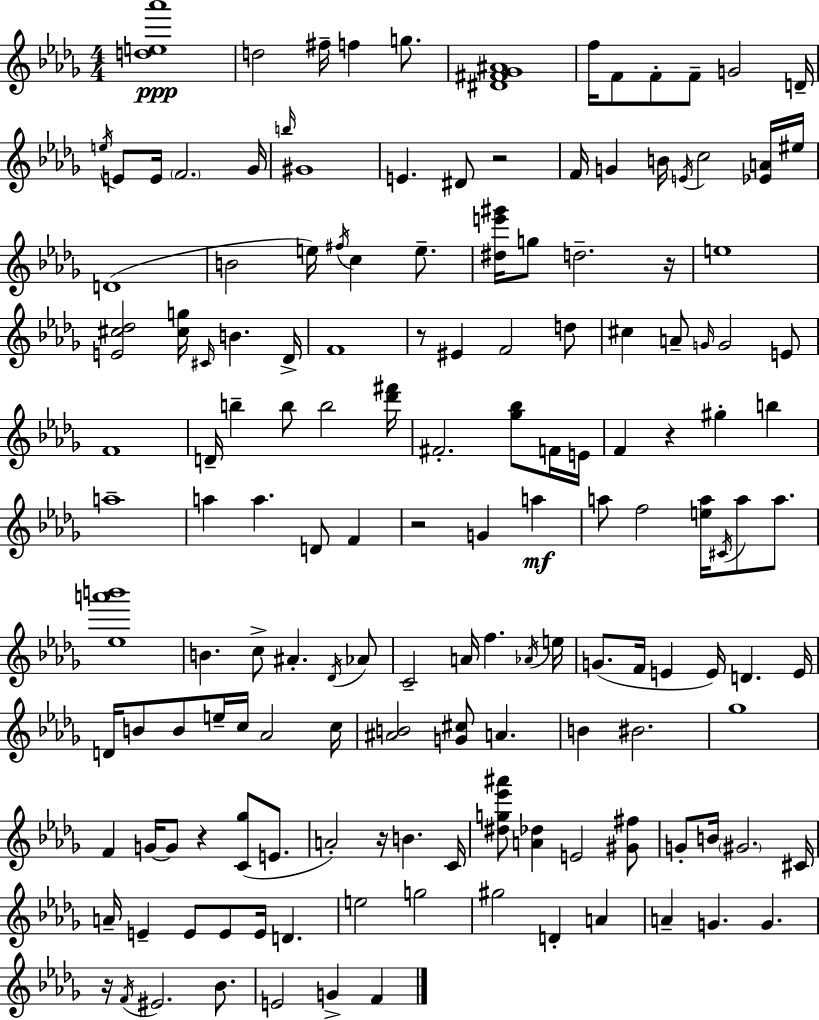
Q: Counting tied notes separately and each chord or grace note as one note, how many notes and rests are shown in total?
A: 152